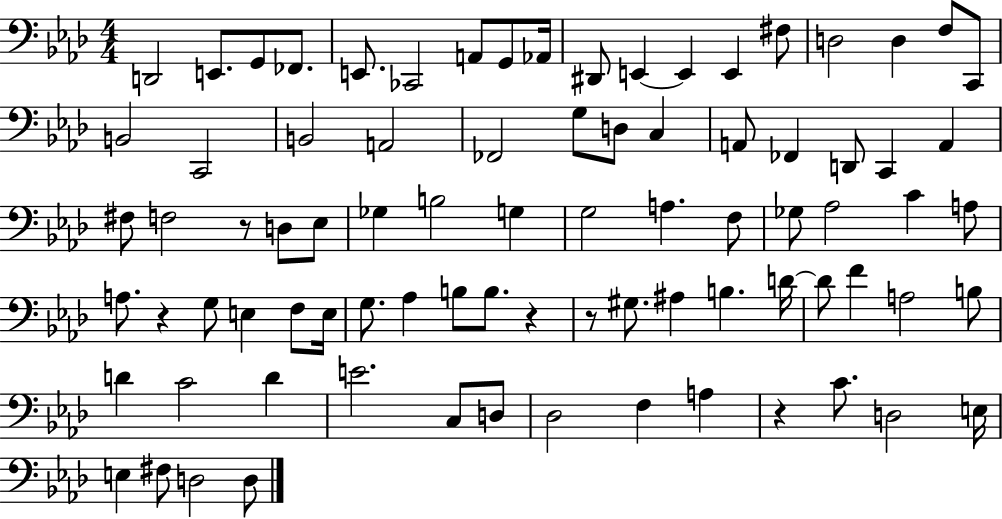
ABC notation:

X:1
T:
M:4/4
L:1/8
K:Ab clef=bass
=D,,4 =E,,3/2 G,, _F,,3/2 | =E,,3/2 _C,,4 =A,, G,, _A,,/2 | ^D,, =E,,2- =E,,2 =E,,2 ^F, | =D,4 =D,2 F, C,, |
=B,,4 C,,4 | =B,,4 =A,,4 | _F,,4 G, =D, C,2 | =A,, _F,,2 =D,, C,,2 =A,,2 |
^F, =F,4 z =D, E, | _G,2 =B,4 =G,2 | G,4 =A,3 F, | _G, A,4 C2 =A, |
=A,3/2 z2 G, =E,2 F, =E,/2 | G,3/2 A,2 =B, =B,3/2 z2 | z ^G,3/2 ^A,2 =B,3 =D/2- | =D F2 =A,4 =B, |
=D2 C4 =D2 | =E6 C, =D, | D,4 F,2 =A,2 | z2 C3/2 =D,4 =E,/2 |
=E,2 ^F, =D,4 =D, |]